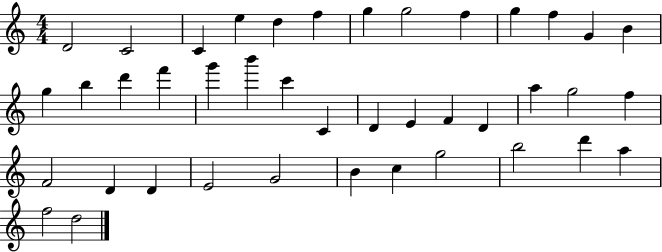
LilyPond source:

{
  \clef treble
  \numericTimeSignature
  \time 4/4
  \key c \major
  d'2 c'2 | c'4 e''4 d''4 f''4 | g''4 g''2 f''4 | g''4 f''4 g'4 b'4 | \break g''4 b''4 d'''4 f'''4 | g'''4 b'''4 c'''4 c'4 | d'4 e'4 f'4 d'4 | a''4 g''2 f''4 | \break f'2 d'4 d'4 | e'2 g'2 | b'4 c''4 g''2 | b''2 d'''4 a''4 | \break f''2 d''2 | \bar "|."
}